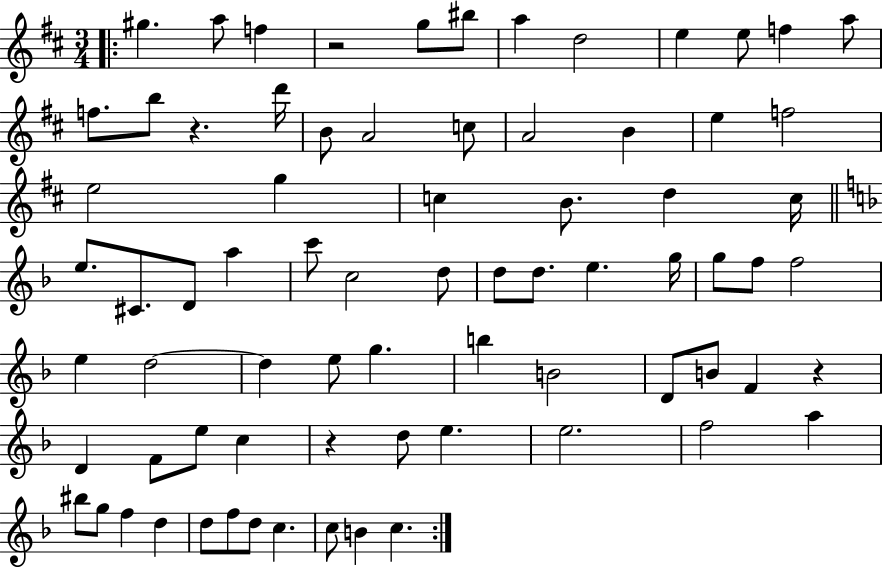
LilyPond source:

{
  \clef treble
  \numericTimeSignature
  \time 3/4
  \key d \major
  \repeat volta 2 { \bar ".|:" gis''4. a''8 f''4 | r2 g''8 bis''8 | a''4 d''2 | e''4 e''8 f''4 a''8 | \break f''8. b''8 r4. d'''16 | b'8 a'2 c''8 | a'2 b'4 | e''4 f''2 | \break e''2 g''4 | c''4 b'8. d''4 c''16 | \bar "||" \break \key d \minor e''8. cis'8. d'8 a''4 | c'''8 c''2 d''8 | d''8 d''8. e''4. g''16 | g''8 f''8 f''2 | \break e''4 d''2~ | d''4 e''8 g''4. | b''4 b'2 | d'8 b'8 f'4 r4 | \break d'4 f'8 e''8 c''4 | r4 d''8 e''4. | e''2. | f''2 a''4 | \break bis''8 g''8 f''4 d''4 | d''8 f''8 d''8 c''4. | c''8 b'4 c''4. | }
}